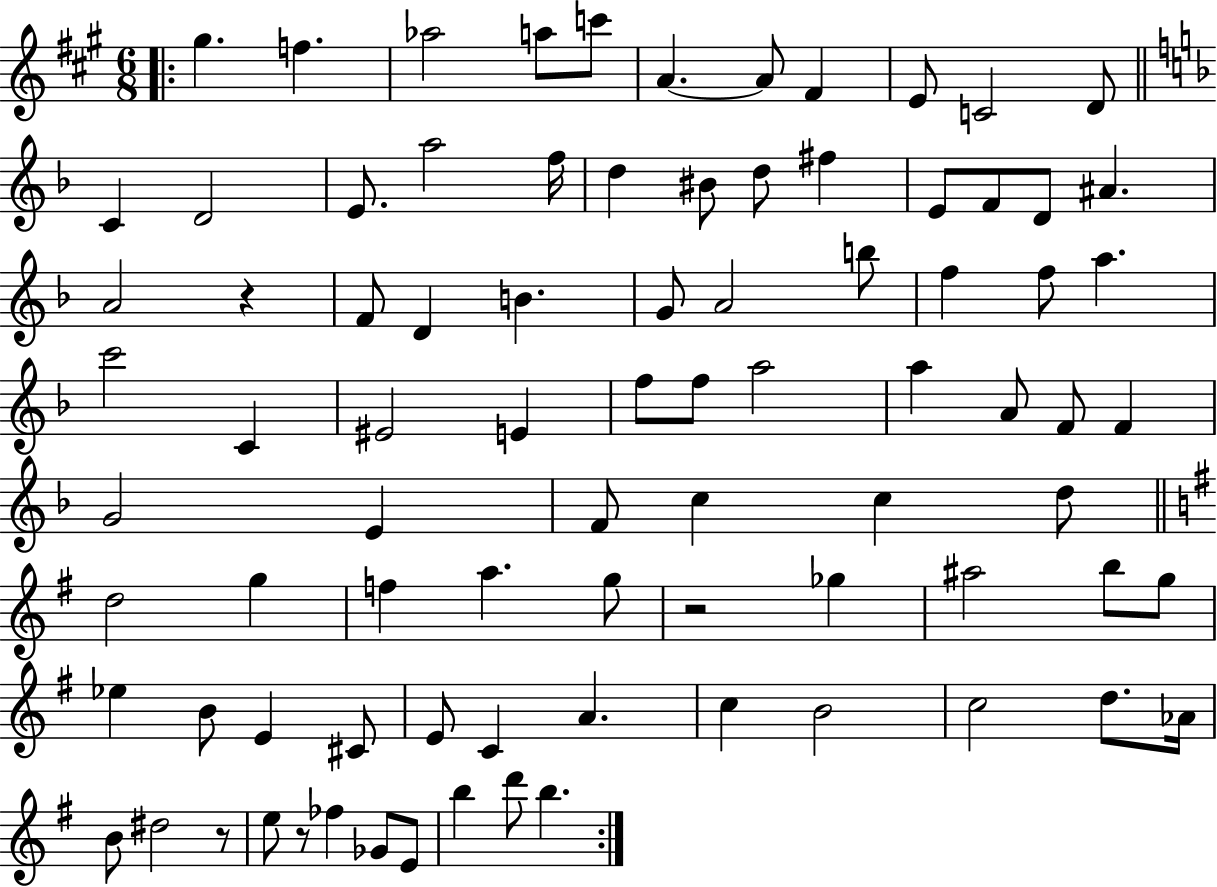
G#5/q. F5/q. Ab5/h A5/e C6/e A4/q. A4/e F#4/q E4/e C4/h D4/e C4/q D4/h E4/e. A5/h F5/s D5/q B#4/e D5/e F#5/q E4/e F4/e D4/e A#4/q. A4/h R/q F4/e D4/q B4/q. G4/e A4/h B5/e F5/q F5/e A5/q. C6/h C4/q E#4/h E4/q F5/e F5/e A5/h A5/q A4/e F4/e F4/q G4/h E4/q F4/e C5/q C5/q D5/e D5/h G5/q F5/q A5/q. G5/e R/h Gb5/q A#5/h B5/e G5/e Eb5/q B4/e E4/q C#4/e E4/e C4/q A4/q. C5/q B4/h C5/h D5/e. Ab4/s B4/e D#5/h R/e E5/e R/e Fb5/q Gb4/e E4/e B5/q D6/e B5/q.